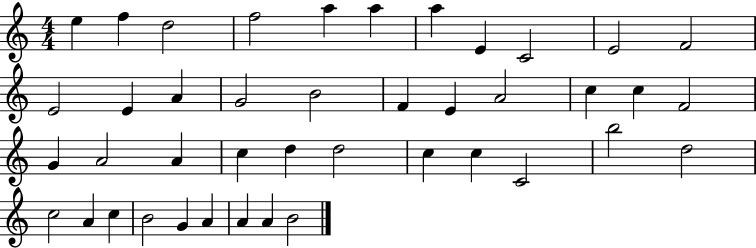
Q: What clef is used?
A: treble